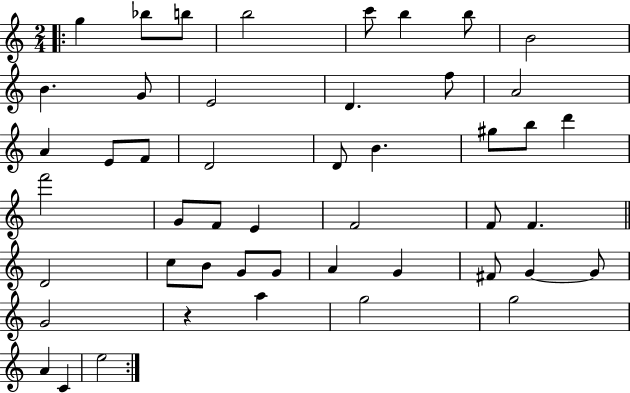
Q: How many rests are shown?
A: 1